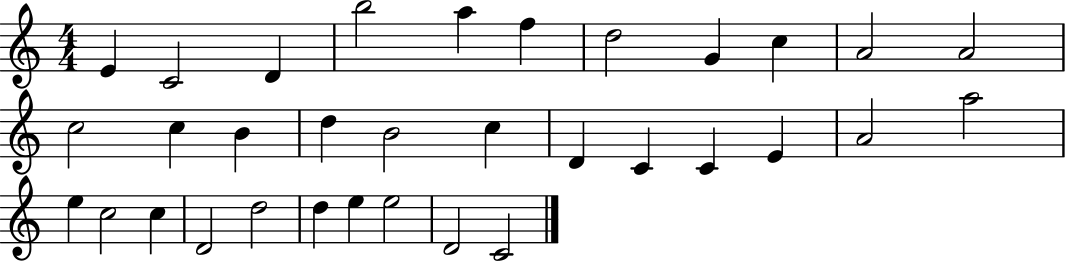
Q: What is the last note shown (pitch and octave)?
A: C4